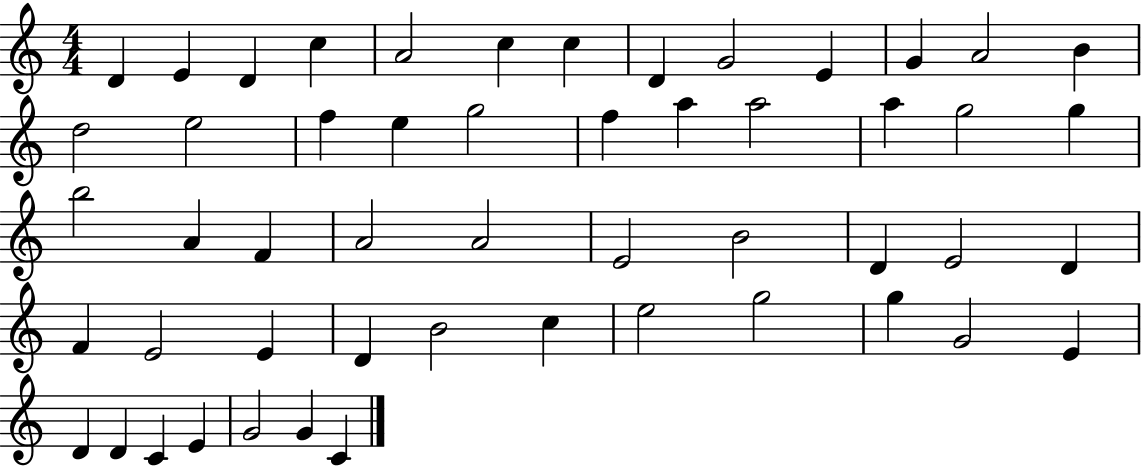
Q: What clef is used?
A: treble